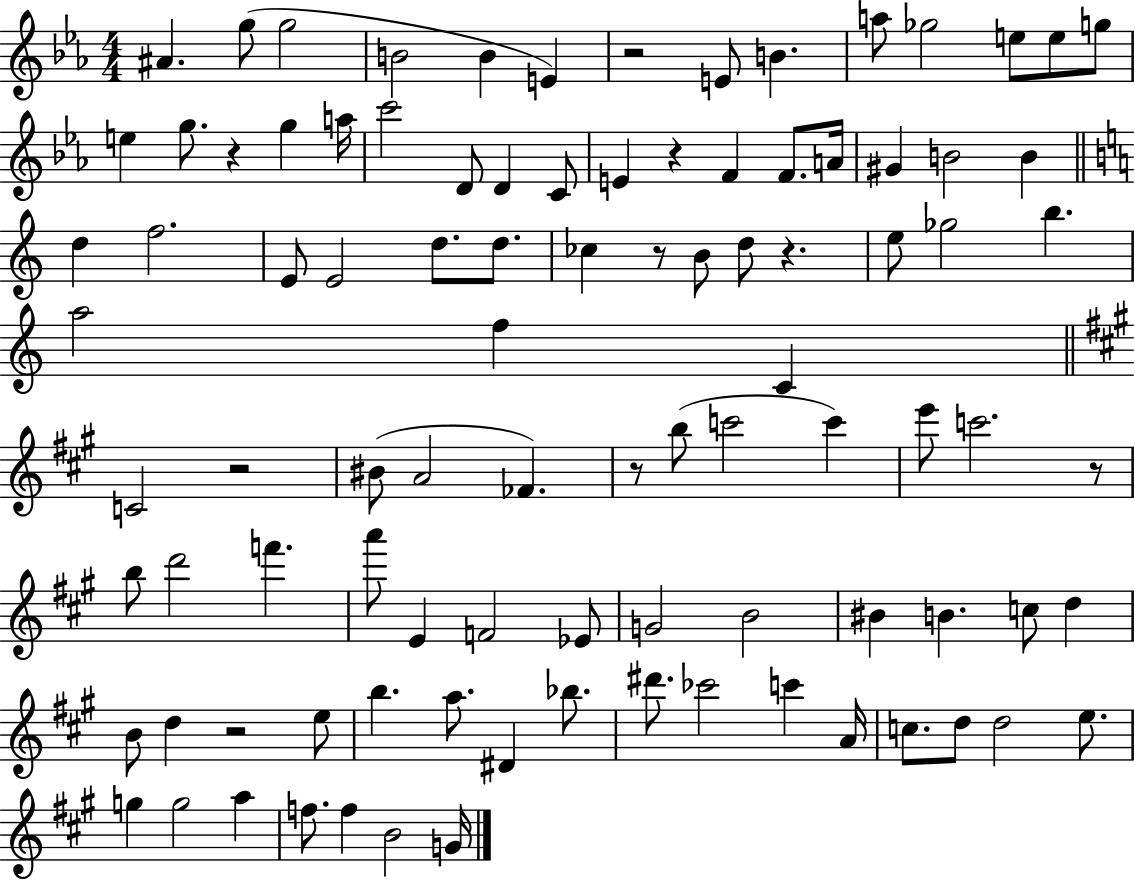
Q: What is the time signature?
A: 4/4